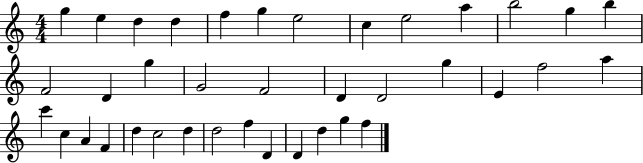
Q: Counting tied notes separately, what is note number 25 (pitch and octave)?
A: C6